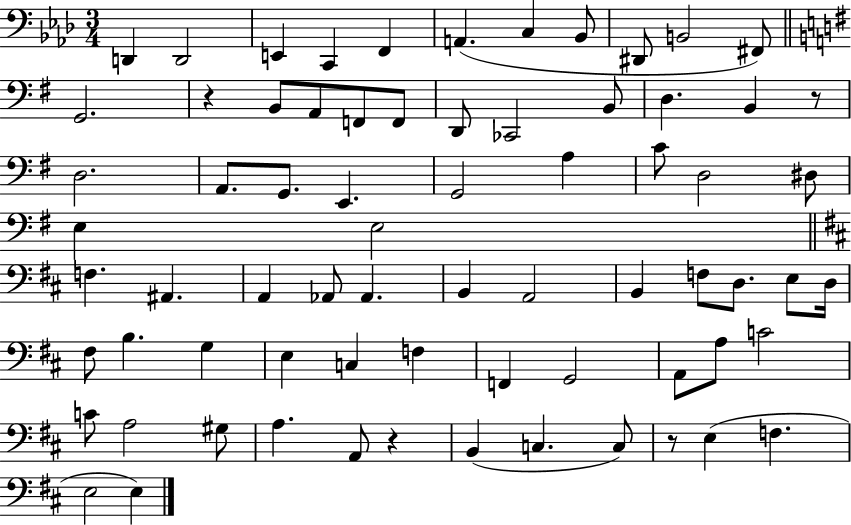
{
  \clef bass
  \numericTimeSignature
  \time 3/4
  \key aes \major
  d,4 d,2 | e,4 c,4 f,4 | a,4.( c4 bes,8 | dis,8 b,2 fis,8) | \break \bar "||" \break \key g \major g,2. | r4 b,8 a,8 f,8 f,8 | d,8 ces,2 b,8 | d4. b,4 r8 | \break d2. | a,8. g,8. e,4. | g,2 a4 | c'8 d2 dis8 | \break e4 e2 | \bar "||" \break \key d \major f4. ais,4. | a,4 aes,8 aes,4. | b,4 a,2 | b,4 f8 d8. e8 d16 | \break fis8 b4. g4 | e4 c4 f4 | f,4 g,2 | a,8 a8 c'2 | \break c'8 a2 gis8 | a4. a,8 r4 | b,4( c4. c8) | r8 e4( f4. | \break e2 e4) | \bar "|."
}